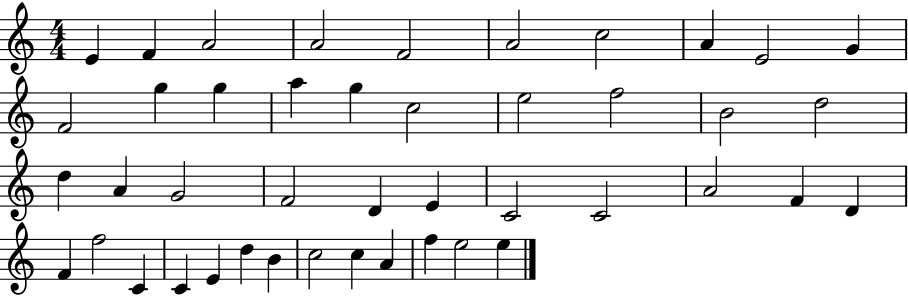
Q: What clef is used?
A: treble